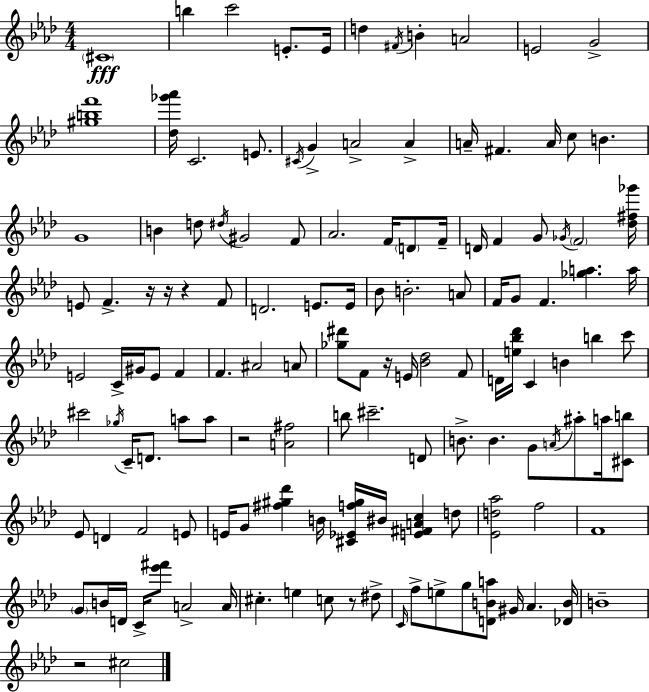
C#4/w B5/q C6/h E4/e. E4/s D5/q {F#4/s} B4/q A4/h E4/h G4/h [G#5,B5,F6]/w [Db5,Gb6,Ab6]/s C4/h. E4/e. {C#4/s} G4/q A4/h A4/q A4/s F#4/q. A4/s C5/e B4/q. G4/w B4/q D5/e {D#5/s} G#4/h F4/e Ab4/h. F4/s D4/e F4/s D4/s F4/q G4/e {Gb4/s} F4/h [Db5,F#5,Gb6]/s E4/e F4/q. R/s R/s R/q F4/e D4/h. E4/e. E4/s Bb4/e B4/h. A4/e F4/s G4/e F4/q. [Gb5,A5]/q. A5/s E4/h C4/s G#4/s E4/e F4/q F4/q. A#4/h A4/e [Gb5,D#6]/e F4/e R/s E4/s [Bb4,Db5]/h F4/e D4/s [E5,Bb5,Db6]/s C4/q B4/q B5/q C6/e C#6/h {Gb5/s} C4/s D4/e. A5/e A5/e R/h [A4,F#5]/h B5/e C#6/h. D4/e B4/e. B4/q. G4/e {A4/s} A#5/e A5/s [C#4,B5]/e Eb4/e D4/q F4/h E4/e E4/s G4/e [F#5,G#5,Db6]/q B4/s [C#4,Eb4,F5,G#5]/s B#4/s [E4,F#4,A4,C5]/q D5/e [Eb4,D5,Ab5]/h F5/h F4/w G4/e B4/s D4/s C4/s [Eb6,F#6]/e A4/h A4/s C#5/q. E5/q C5/e R/e D#5/e {C4/s} F5/e E5/e G5/e [D4,B4,A5]/e G#4/s Ab4/q. [Db4,B4]/s B4/w R/h C#5/h